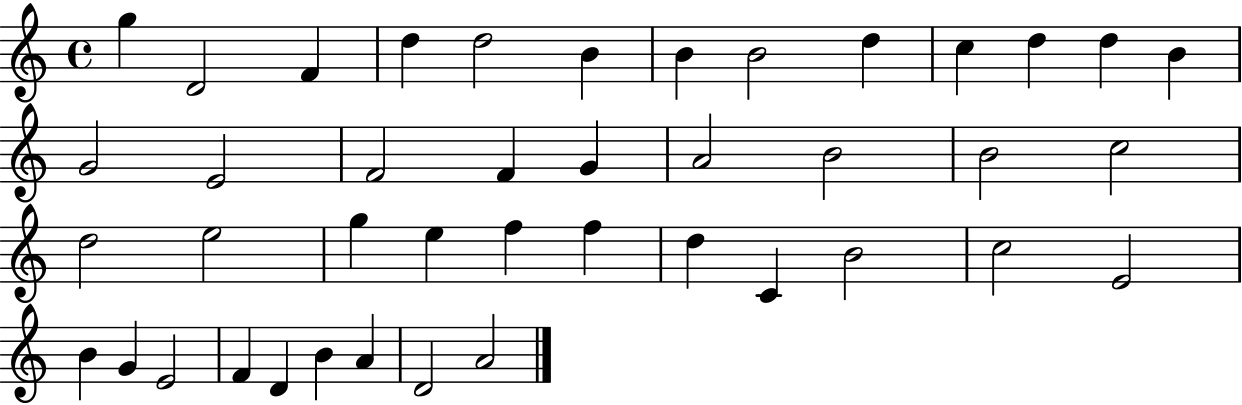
{
  \clef treble
  \time 4/4
  \defaultTimeSignature
  \key c \major
  g''4 d'2 f'4 | d''4 d''2 b'4 | b'4 b'2 d''4 | c''4 d''4 d''4 b'4 | \break g'2 e'2 | f'2 f'4 g'4 | a'2 b'2 | b'2 c''2 | \break d''2 e''2 | g''4 e''4 f''4 f''4 | d''4 c'4 b'2 | c''2 e'2 | \break b'4 g'4 e'2 | f'4 d'4 b'4 a'4 | d'2 a'2 | \bar "|."
}